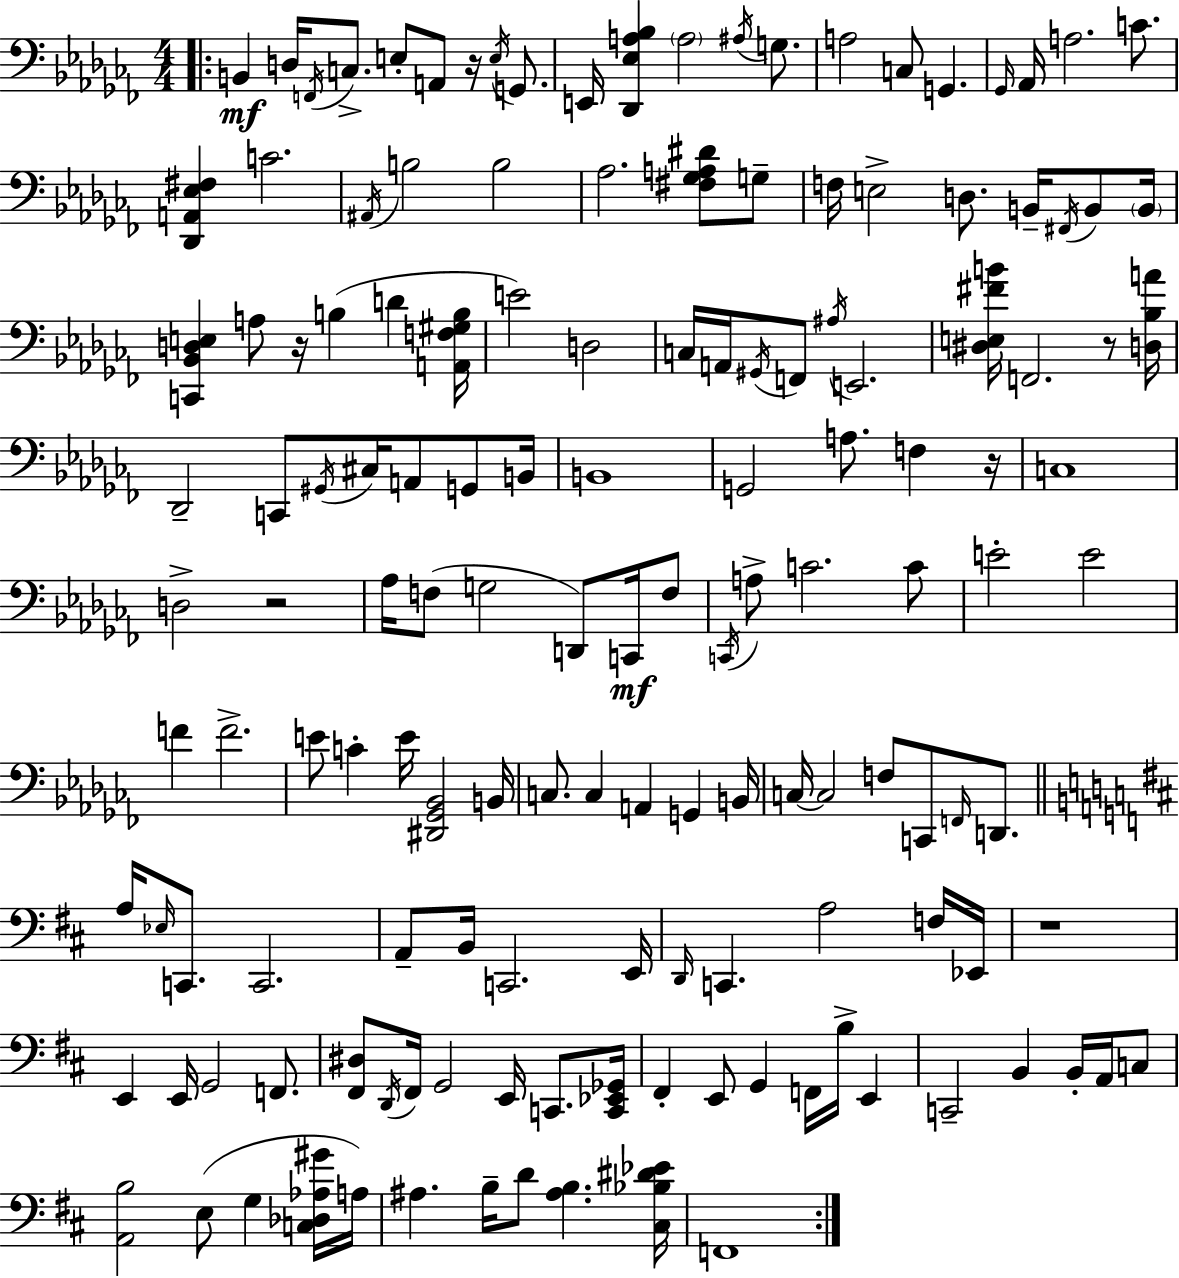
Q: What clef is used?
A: bass